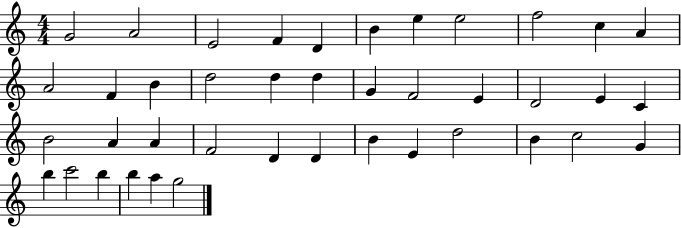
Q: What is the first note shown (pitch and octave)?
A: G4